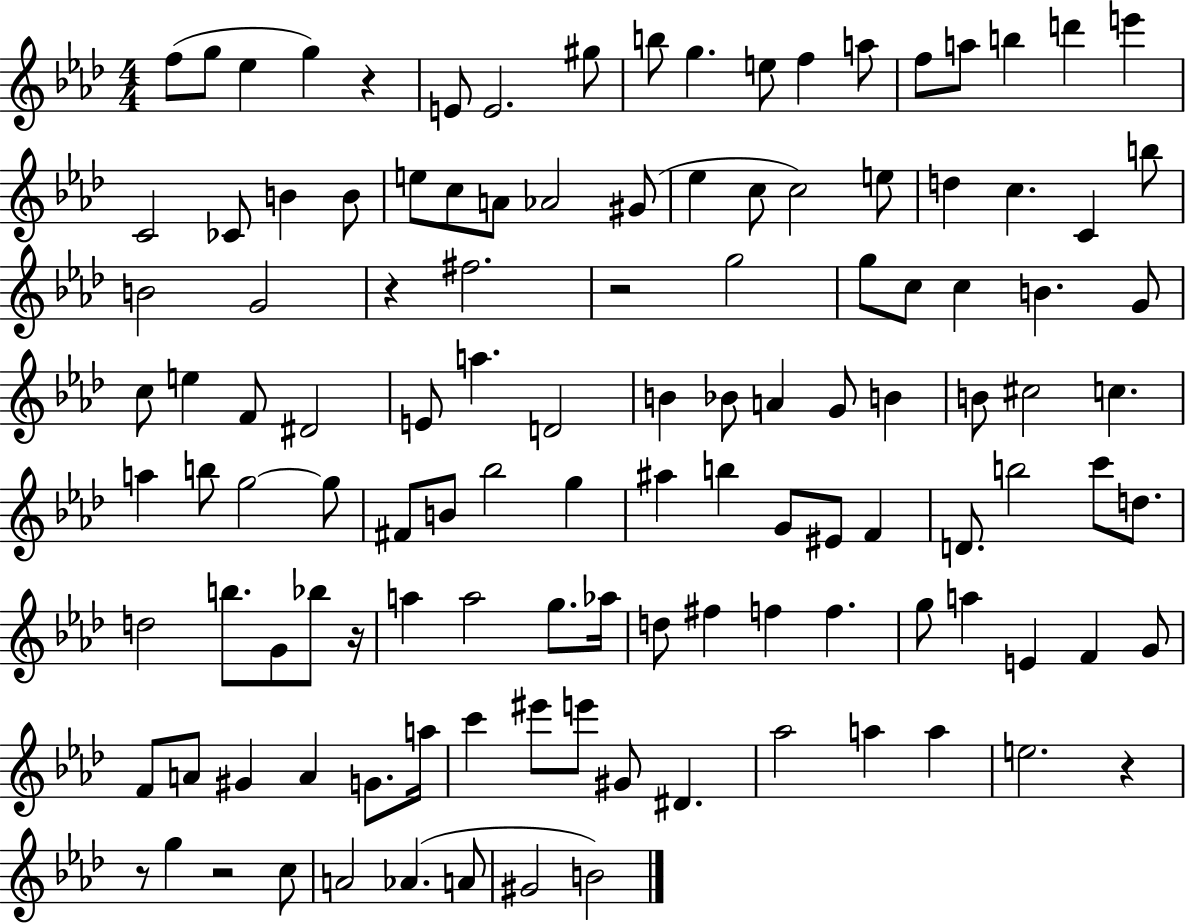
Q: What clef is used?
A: treble